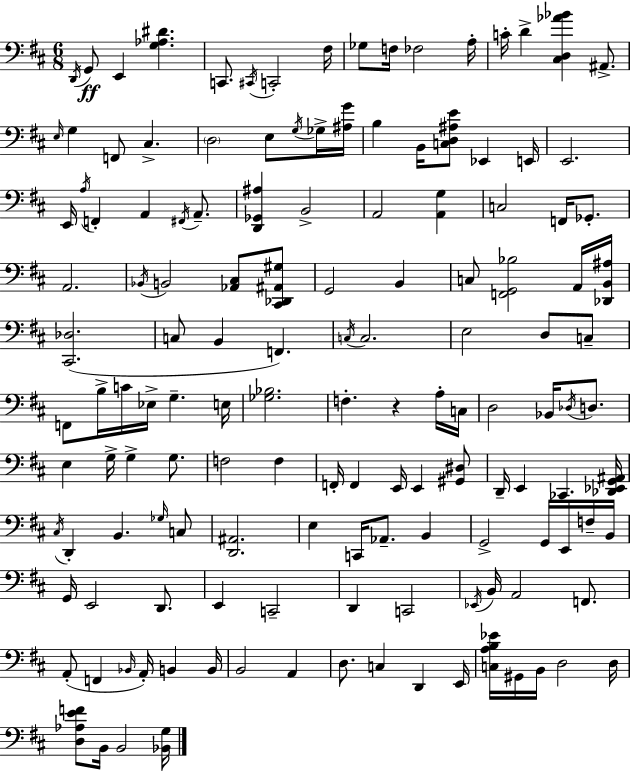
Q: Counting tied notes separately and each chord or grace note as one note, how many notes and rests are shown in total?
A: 141